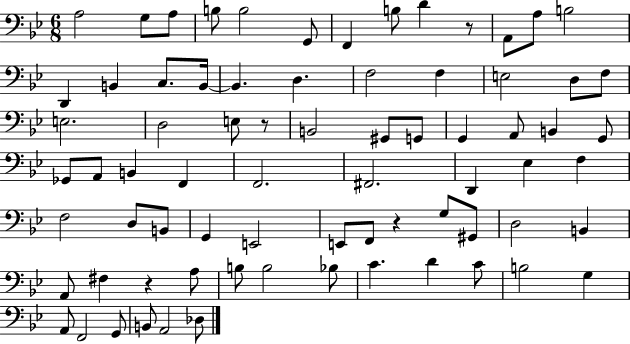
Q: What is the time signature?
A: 6/8